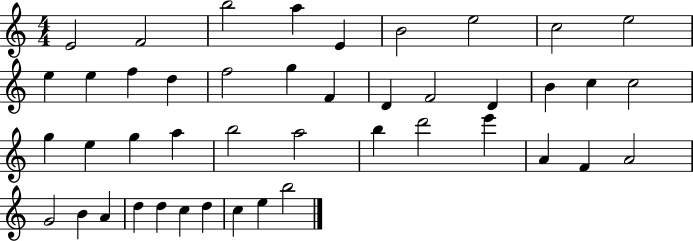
{
  \clef treble
  \numericTimeSignature
  \time 4/4
  \key c \major
  e'2 f'2 | b''2 a''4 e'4 | b'2 e''2 | c''2 e''2 | \break e''4 e''4 f''4 d''4 | f''2 g''4 f'4 | d'4 f'2 d'4 | b'4 c''4 c''2 | \break g''4 e''4 g''4 a''4 | b''2 a''2 | b''4 d'''2 e'''4 | a'4 f'4 a'2 | \break g'2 b'4 a'4 | d''4 d''4 c''4 d''4 | c''4 e''4 b''2 | \bar "|."
}